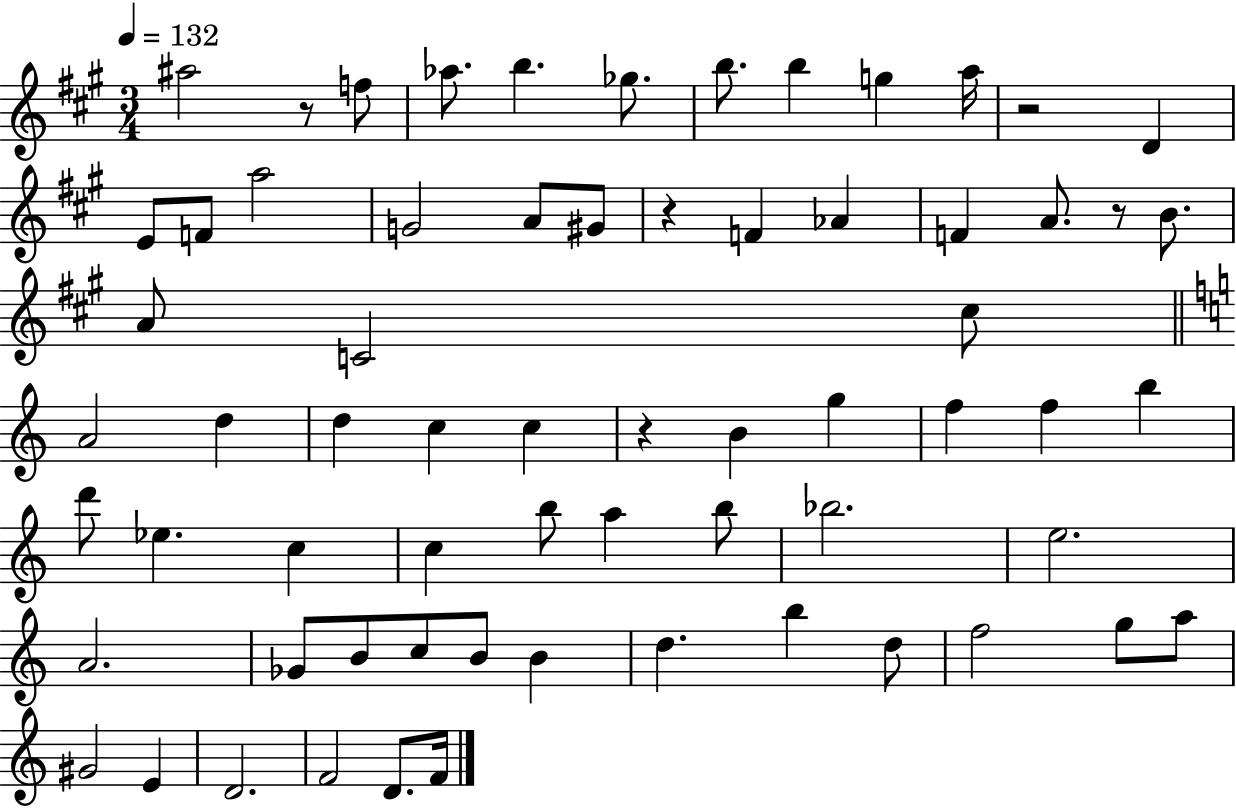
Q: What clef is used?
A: treble